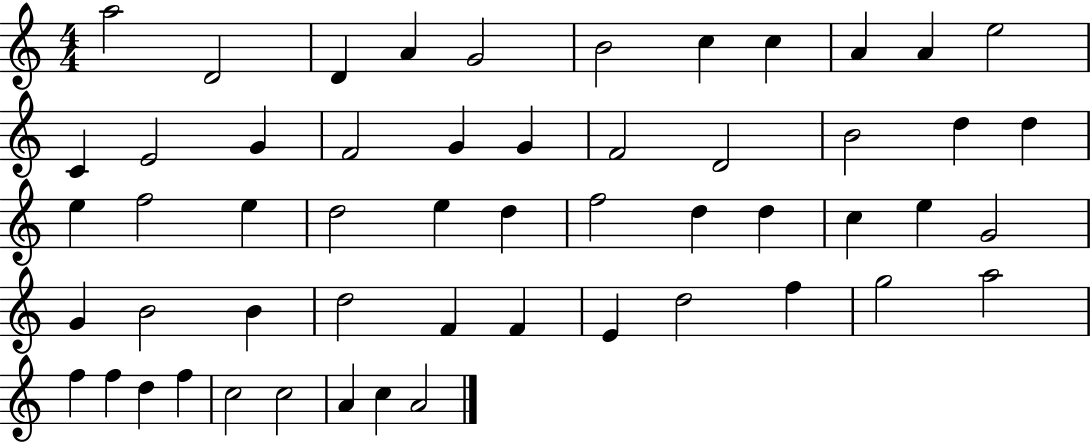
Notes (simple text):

A5/h D4/h D4/q A4/q G4/h B4/h C5/q C5/q A4/q A4/q E5/h C4/q E4/h G4/q F4/h G4/q G4/q F4/h D4/h B4/h D5/q D5/q E5/q F5/h E5/q D5/h E5/q D5/q F5/h D5/q D5/q C5/q E5/q G4/h G4/q B4/h B4/q D5/h F4/q F4/q E4/q D5/h F5/q G5/h A5/h F5/q F5/q D5/q F5/q C5/h C5/h A4/q C5/q A4/h